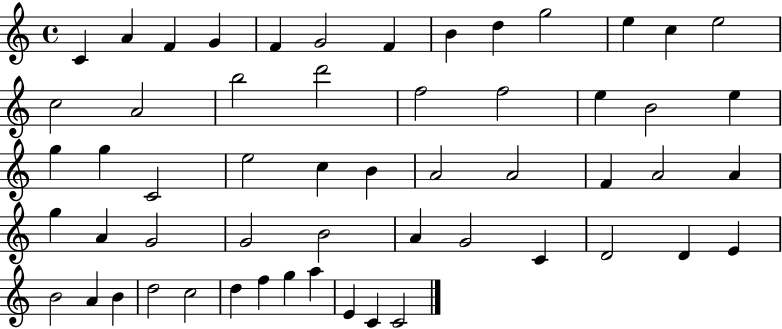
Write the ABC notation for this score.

X:1
T:
M:C
L:1/8
K:C
C2 A2 F2 G2 | F2 G4 F2 | B2 d2 g4 | e2 c2 e4 |
c4 A4 | b4 d'4 | f4 f4 | e2 B4 e2 |
g2 g2 C4 | e4 c2 B2 | A4 A4 | F2 A4 A2 |
g2 A2 G4 | G4 B4 | A2 G4 C2 | D4 D2 E2 |
B4 A2 B2 | d4 c4 | d2 f2 g2 a2 | E2 C2 C4 |]